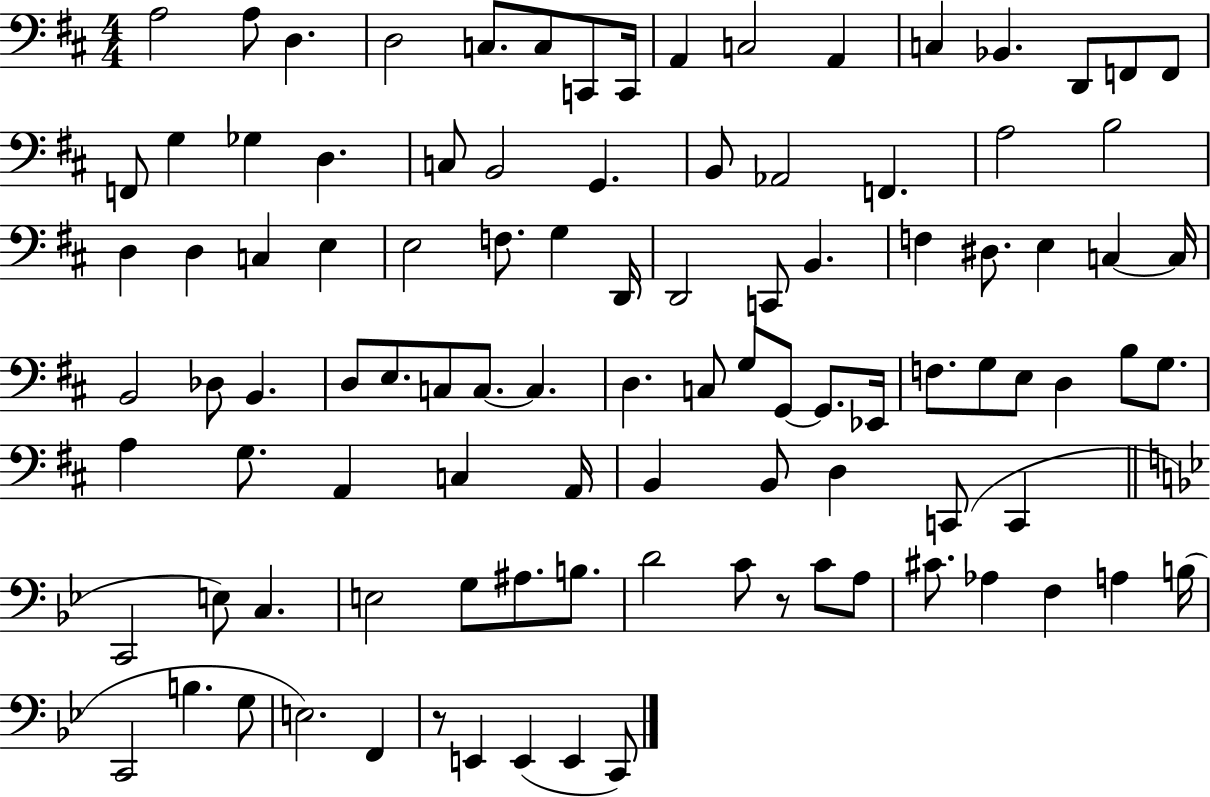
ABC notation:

X:1
T:
M:4/4
L:1/8
K:D clef=bass
A,4 A, D,3 | D,4 =C,3/2 =C, =C,, =C,,/2 | A,,2 =C,4 A,,2 | =C,2 _B,,3 D,, =F,, =F,, |
=F,, G,2 _G,2 D,3 | =C, B,,4 G,,3 | B,, _A,,4 =F,,3 | A,4 B,4 |
D,2 D,2 =C,2 E,2 | E,4 =F,3/2 G,2 D,,/2 | D,,4 =C,, B,,3 | =F,2 ^D,3/2 E,2 =C,2- =C,/2 |
B,,4 _D, B,,3 | D, E,3/2 =C, =C,3/2- =C,3 | D,3 =C, G, G,,- G,,3/2 _E,,/2 | =F,3/2 G, E, D,2 B, G,3/2 |
A,2 G,3/2 A,,2 =C,2 A,,/2 | B,,2 B,, D,2 (=C,, =C,,2 ||
K:Bb clef=bass
C,,4 =E,) C,3 | =E,4 G, ^A,3/2 =B,3/2 | D4 C z C A, | ^C3/2 _A,2 F,2 =A,2 (=B,/2 |
C,,4 =B,3 G, | =E,6) F,,2 | z =E,,2 (=E,,2 =E,,2 C,,) |]